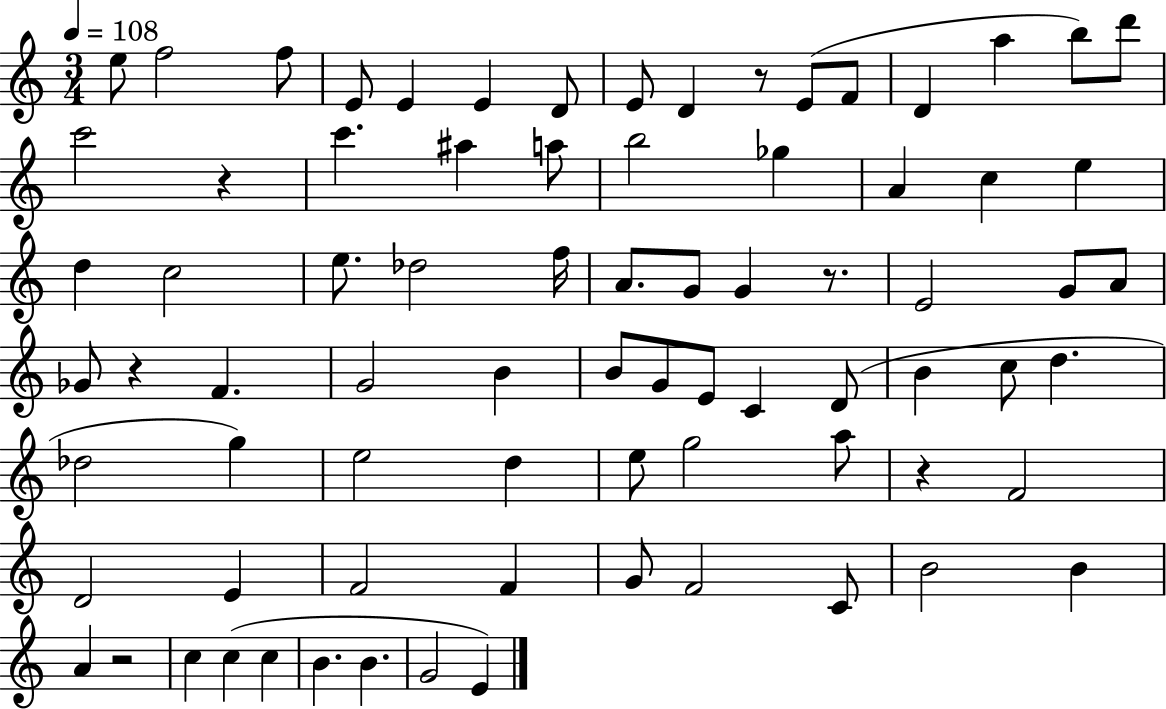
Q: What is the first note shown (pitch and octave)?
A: E5